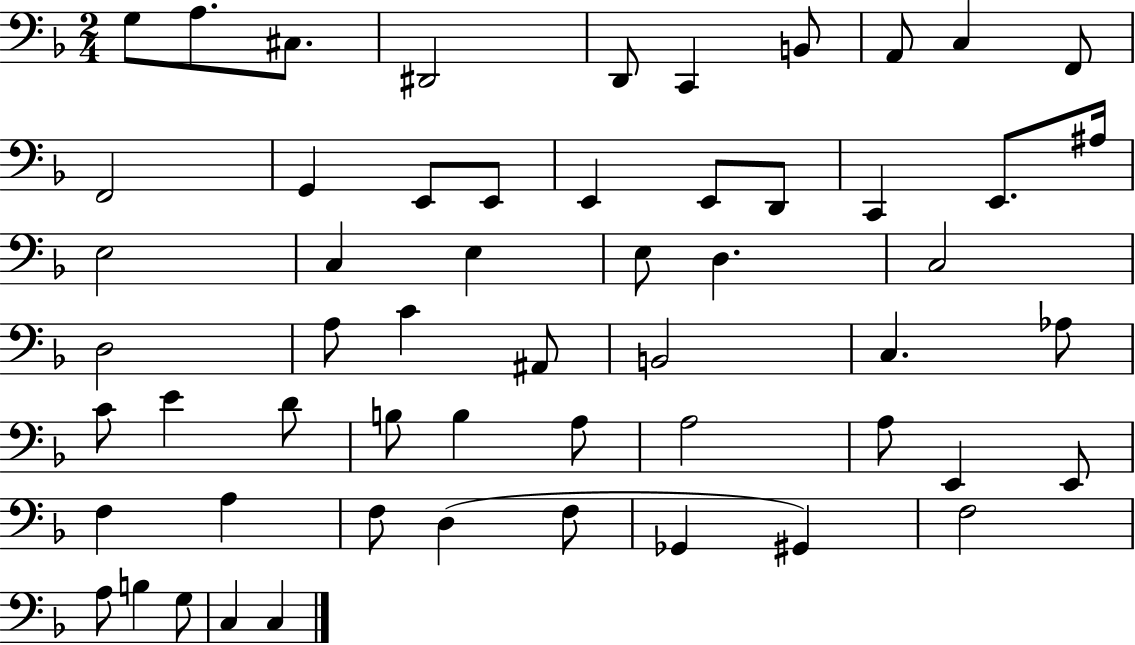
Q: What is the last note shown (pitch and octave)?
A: C3